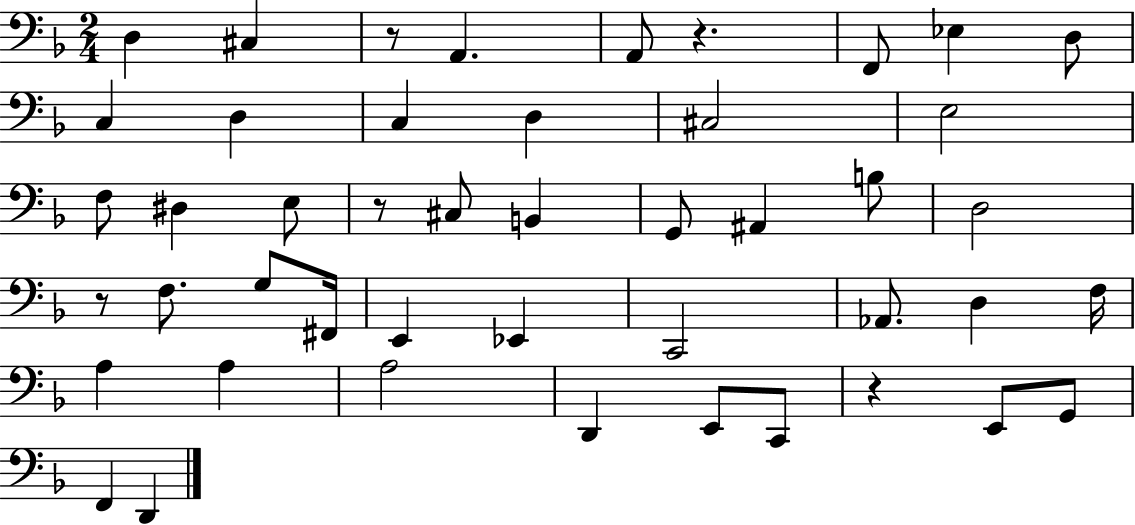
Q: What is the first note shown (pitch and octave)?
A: D3